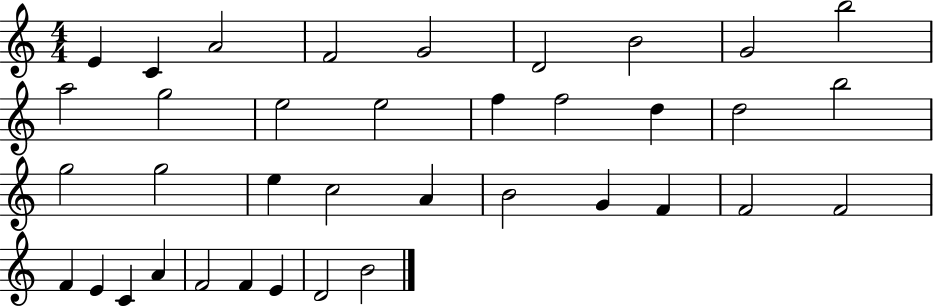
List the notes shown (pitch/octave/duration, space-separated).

E4/q C4/q A4/h F4/h G4/h D4/h B4/h G4/h B5/h A5/h G5/h E5/h E5/h F5/q F5/h D5/q D5/h B5/h G5/h G5/h E5/q C5/h A4/q B4/h G4/q F4/q F4/h F4/h F4/q E4/q C4/q A4/q F4/h F4/q E4/q D4/h B4/h